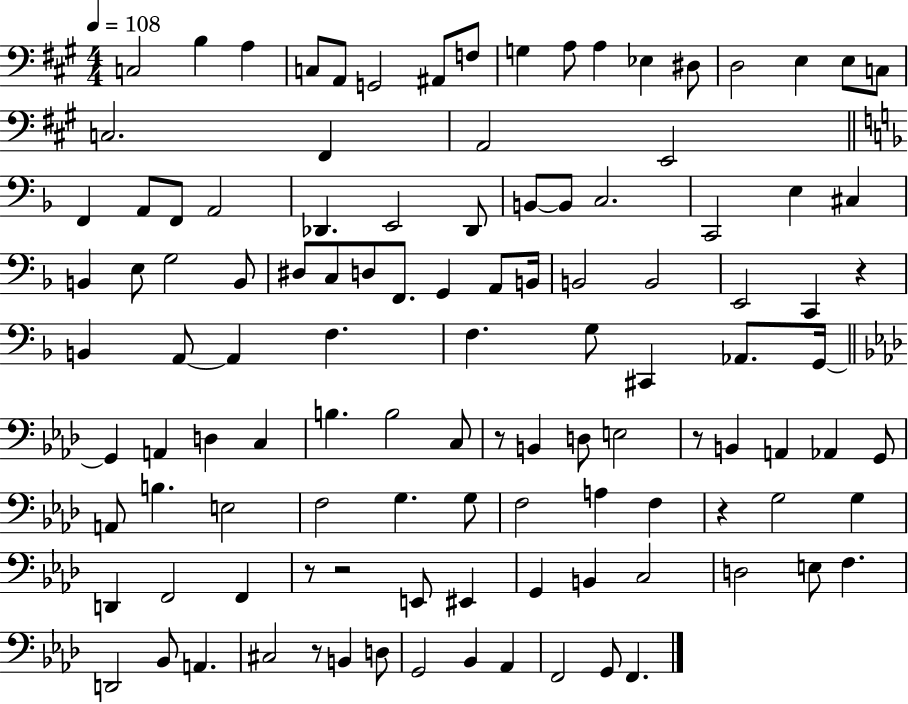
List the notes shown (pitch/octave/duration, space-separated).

C3/h B3/q A3/q C3/e A2/e G2/h A#2/e F3/e G3/q A3/e A3/q Eb3/q D#3/e D3/h E3/q E3/e C3/e C3/h. F#2/q A2/h E2/h F2/q A2/e F2/e A2/h Db2/q. E2/h Db2/e B2/e B2/e C3/h. C2/h E3/q C#3/q B2/q E3/e G3/h B2/e D#3/e C3/e D3/e F2/e. G2/q A2/e B2/s B2/h B2/h E2/h C2/q R/q B2/q A2/e A2/q F3/q. F3/q. G3/e C#2/q Ab2/e. G2/s G2/q A2/q D3/q C3/q B3/q. B3/h C3/e R/e B2/q D3/e E3/h R/e B2/q A2/q Ab2/q G2/e A2/e B3/q. E3/h F3/h G3/q. G3/e F3/h A3/q F3/q R/q G3/h G3/q D2/q F2/h F2/q R/e R/h E2/e E#2/q G2/q B2/q C3/h D3/h E3/e F3/q. D2/h Bb2/e A2/q. C#3/h R/e B2/q D3/e G2/h Bb2/q Ab2/q F2/h G2/e F2/q.